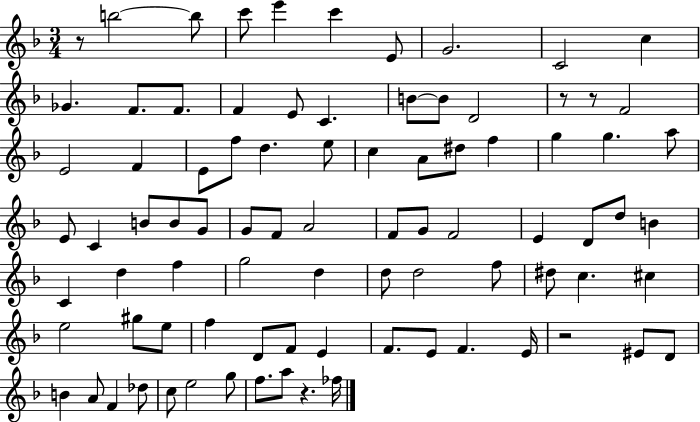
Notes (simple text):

R/e B5/h B5/e C6/e E6/q C6/q E4/e G4/h. C4/h C5/q Gb4/q. F4/e. F4/e. F4/q E4/e C4/q. B4/e B4/e D4/h R/e R/e F4/h E4/h F4/q E4/e F5/e D5/q. E5/e C5/q A4/e D#5/e F5/q G5/q G5/q. A5/e E4/e C4/q B4/e B4/e G4/e G4/e F4/e A4/h F4/e G4/e F4/h E4/q D4/e D5/e B4/q C4/q D5/q F5/q G5/h D5/q D5/e D5/h F5/e D#5/e C5/q. C#5/q E5/h G#5/e E5/e F5/q D4/e F4/e E4/q F4/e. E4/e F4/q. E4/s R/h E#4/e D4/e B4/q A4/e F4/q Db5/e C5/e E5/h G5/e F5/e. A5/e R/q. Fb5/s